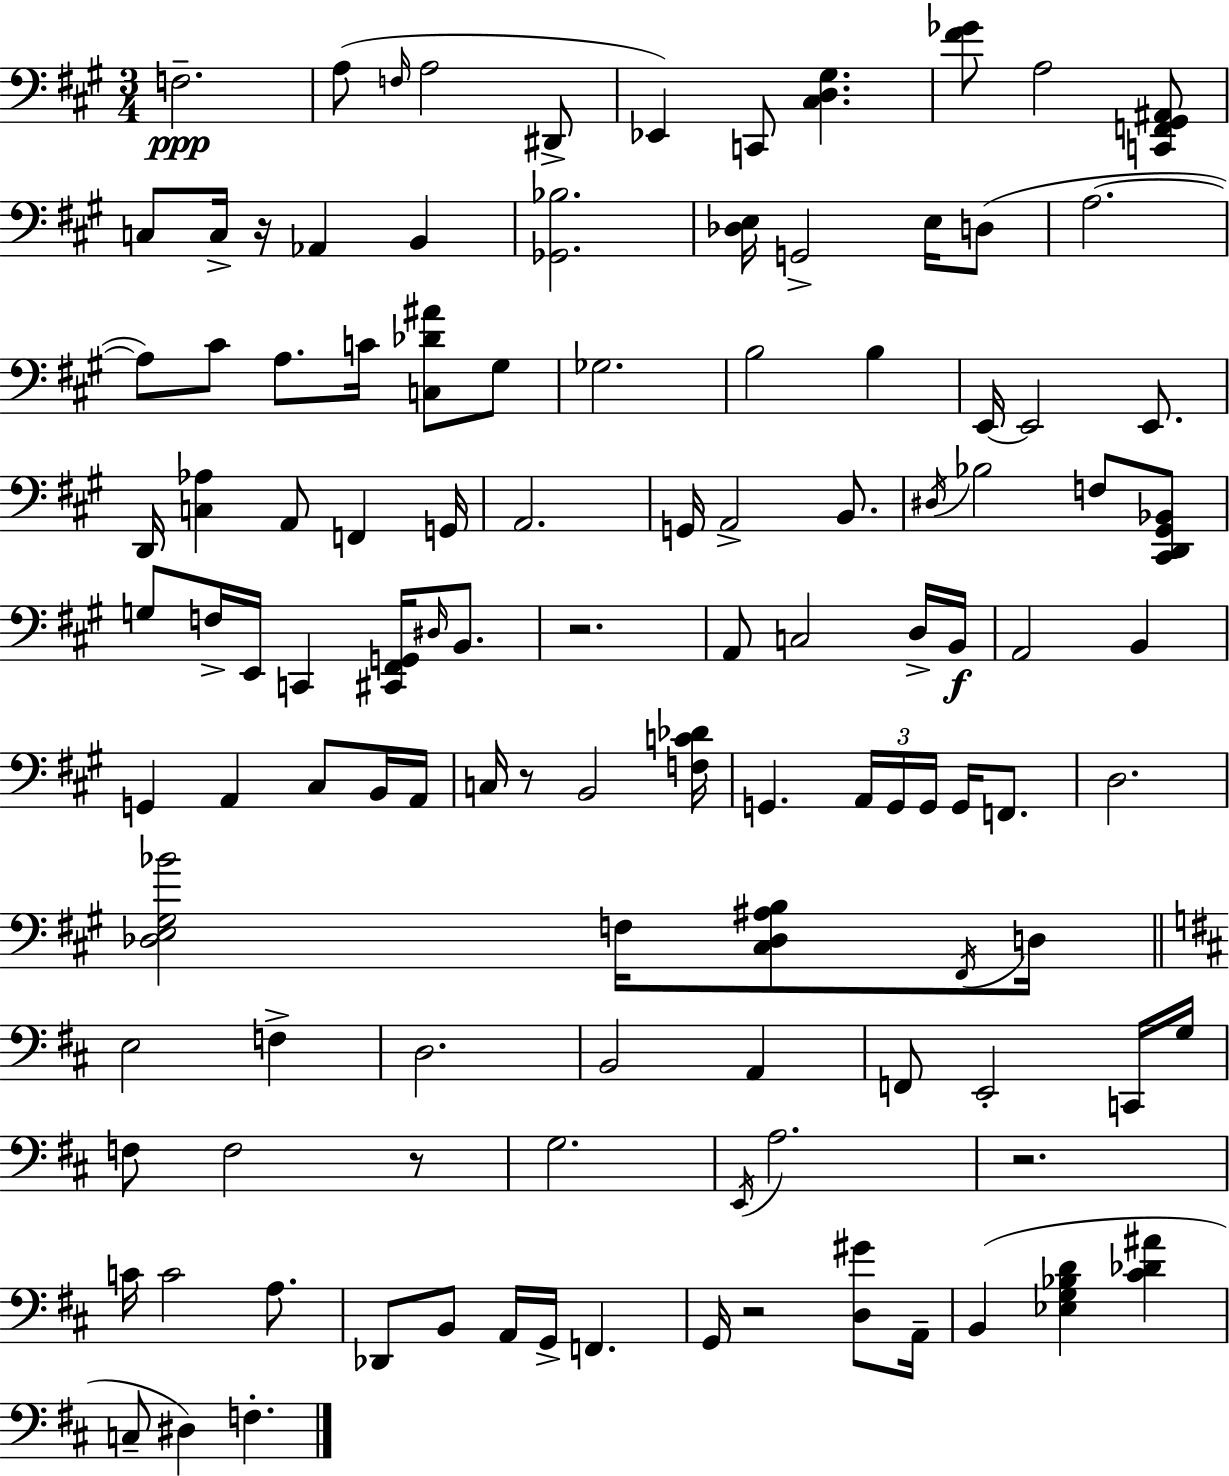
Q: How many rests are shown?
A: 6